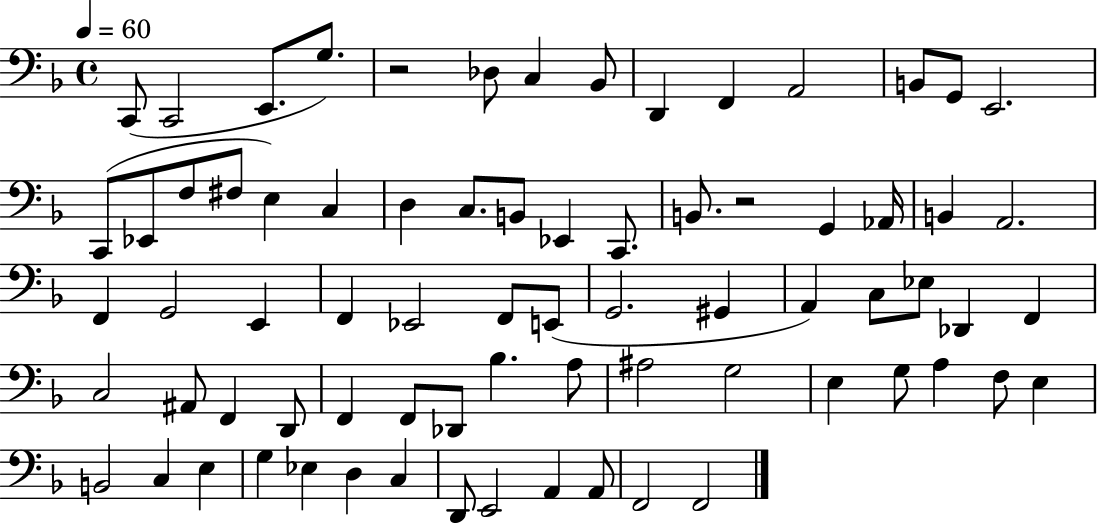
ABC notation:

X:1
T:
M:C
L:1/8
Q:1/4=60
K:F clef=bass
(C,, C,,4 E,,3/2 G,3/2) | z4 _D, C,2 B,, | D,,2 F,,2 A,,4 | =B,, G,, E,,6 |
(C,, _E,, F, ^F, =E,2) C,2 | D,2 C,3/2 =B,, _E,,2 C,,3/2 | =B,,3/2 z4 G,,2 _A,,/2 | =B,,2 A,,6 |
F,,2 G,,4 E,,2 | F,,2 _E,,4 F,, (=E,, | G,,6 ^G,,2 | A,,2) C, _E, _D,,2 F,,2 |
C,4 ^A,, F,,2 D,, | F,,2 F,, _D,, B,3 A, | ^A,4 G,4 | E,2 G, A,2 F, E,2 |
=B,,4 C,2 E,2 | G,2 _E,2 D,2 C,2 | D,, E,,4 A,,2 A,, | F,,4 F,,4 |]